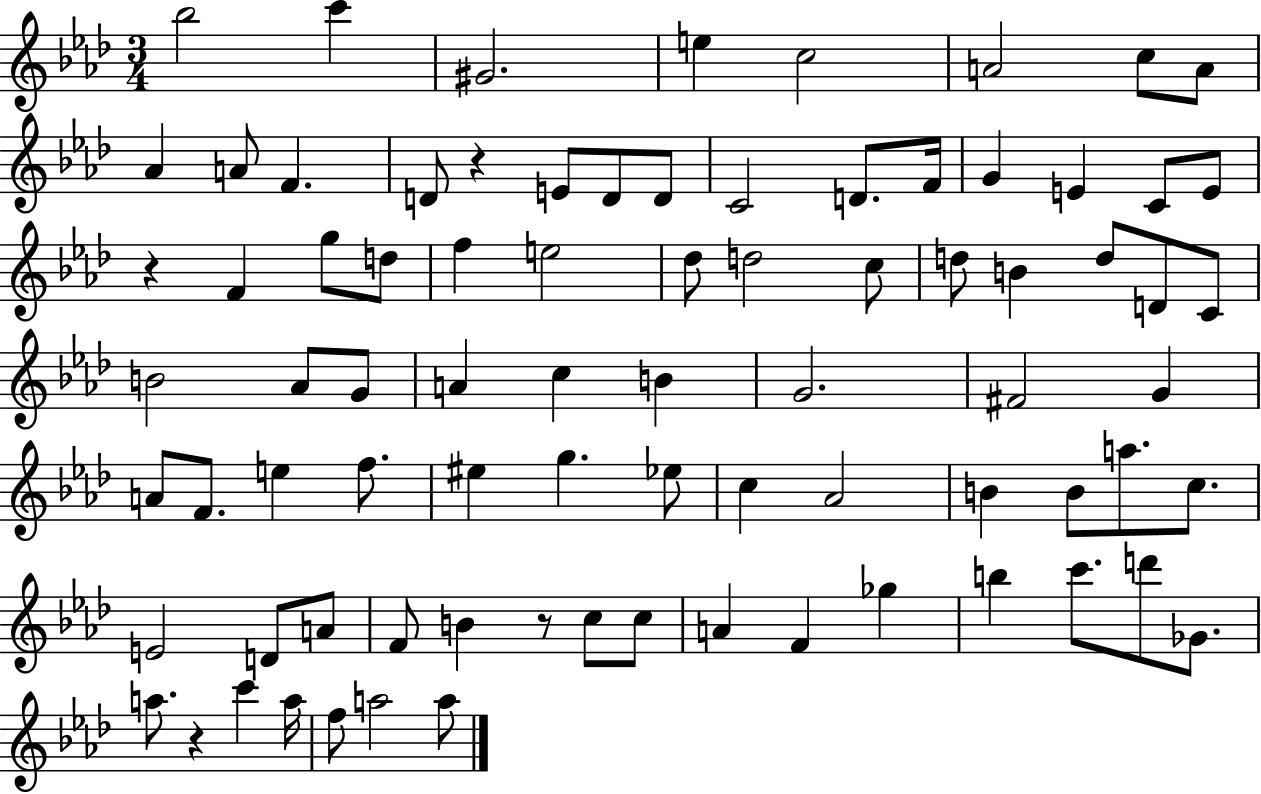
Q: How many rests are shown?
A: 4